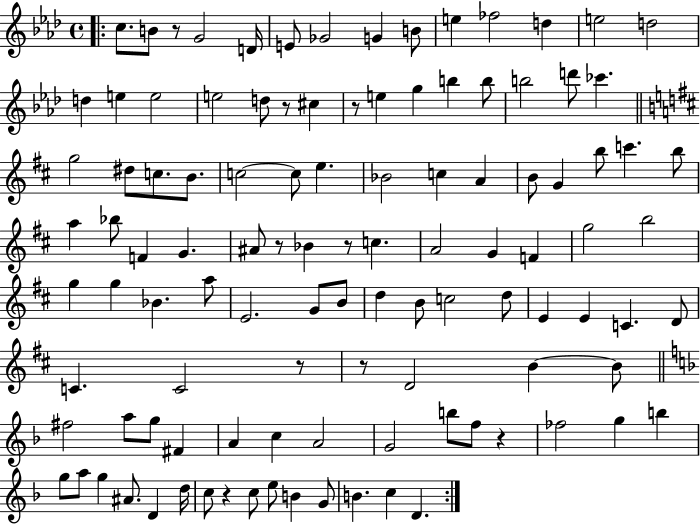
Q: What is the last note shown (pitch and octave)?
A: D4